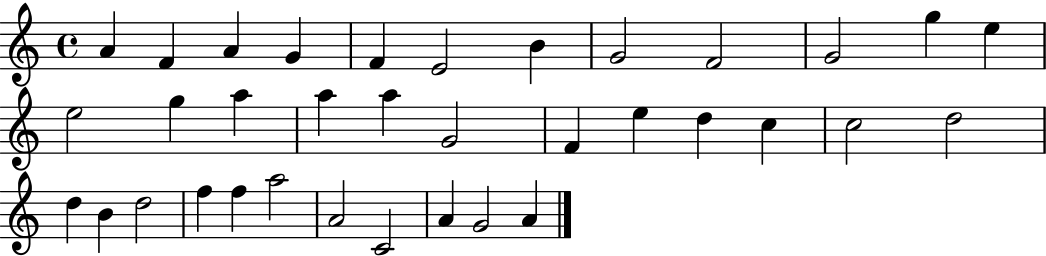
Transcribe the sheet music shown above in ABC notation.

X:1
T:
M:C
L:1/8
K:C
A2 F2 A2 G2 | F2 E4 B2 | G4 F4 | G4 g2 e2 |
e4 g2 a2 | a2 a2 G4 | F2 e2 d2 c2 | c4 d4 |
d2 B2 d4 | f2 f2 a4 | A4 C4 | A2 G4 A2 |]